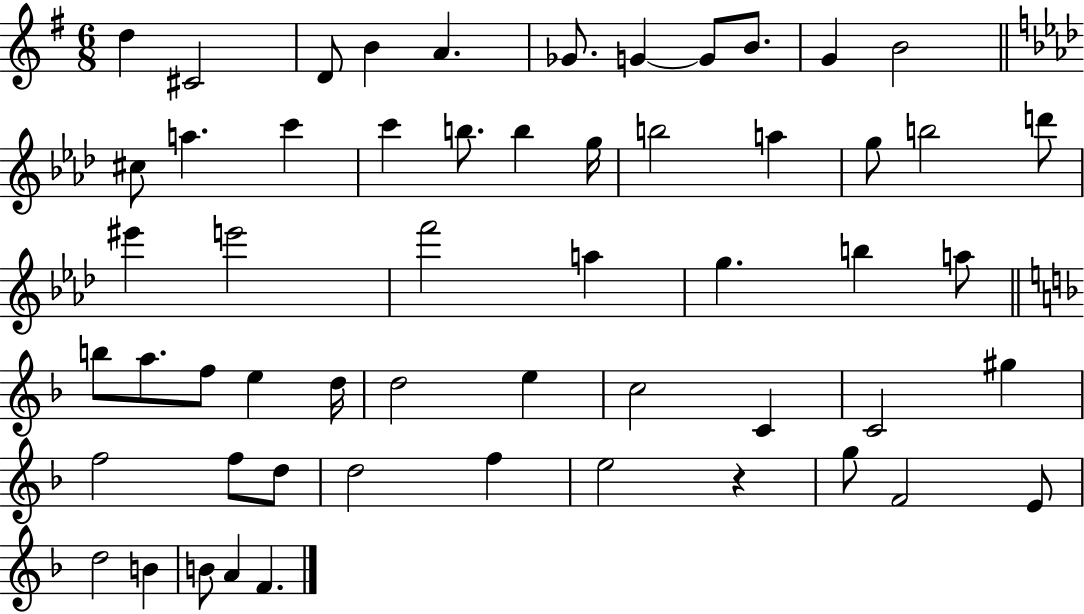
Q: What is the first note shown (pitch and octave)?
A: D5